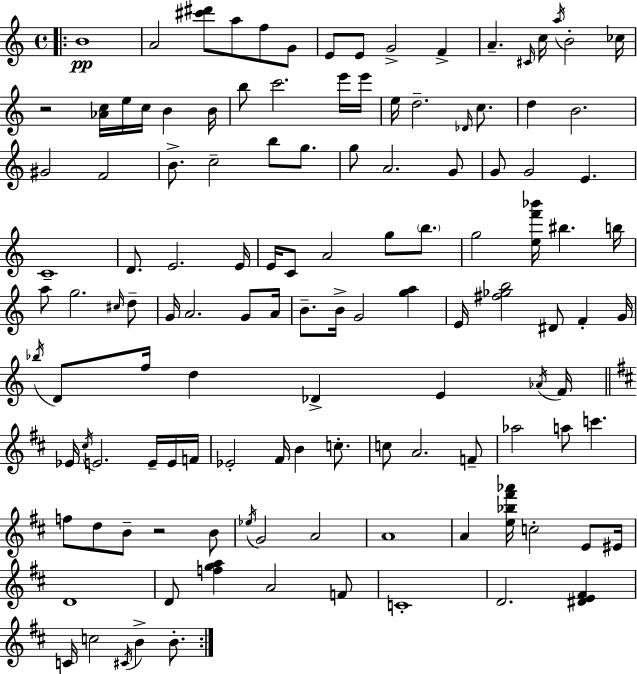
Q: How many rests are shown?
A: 2